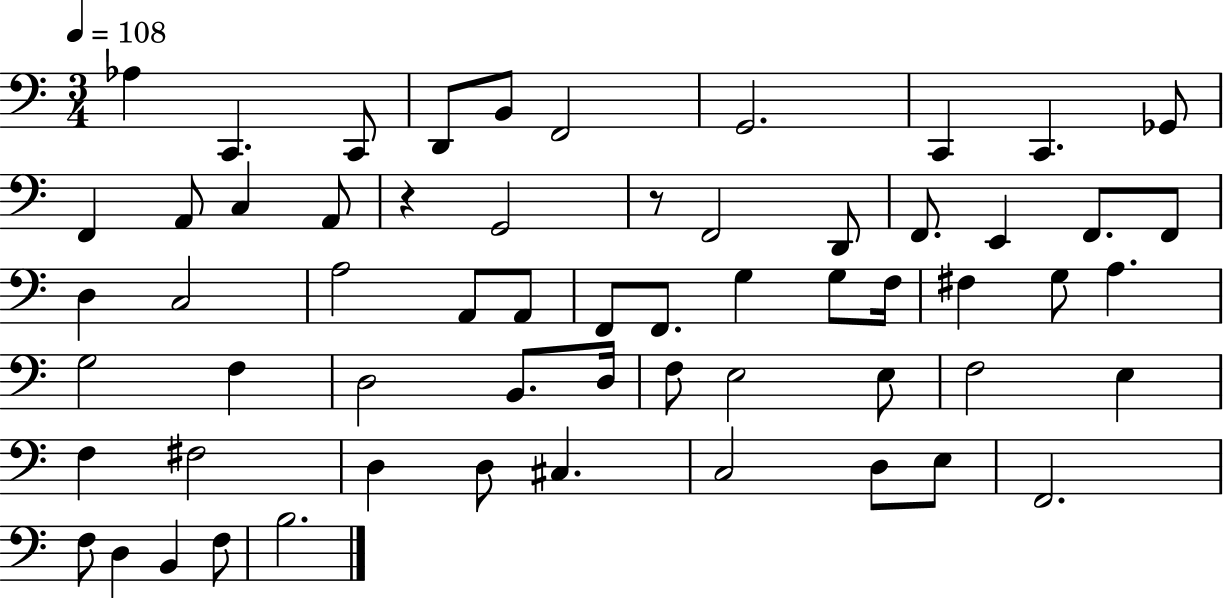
{
  \clef bass
  \numericTimeSignature
  \time 3/4
  \key c \major
  \tempo 4 = 108
  aes4 c,4. c,8 | d,8 b,8 f,2 | g,2. | c,4 c,4. ges,8 | \break f,4 a,8 c4 a,8 | r4 g,2 | r8 f,2 d,8 | f,8. e,4 f,8. f,8 | \break d4 c2 | a2 a,8 a,8 | f,8 f,8. g4 g8 f16 | fis4 g8 a4. | \break g2 f4 | d2 b,8. d16 | f8 e2 e8 | f2 e4 | \break f4 fis2 | d4 d8 cis4. | c2 d8 e8 | f,2. | \break f8 d4 b,4 f8 | b2. | \bar "|."
}